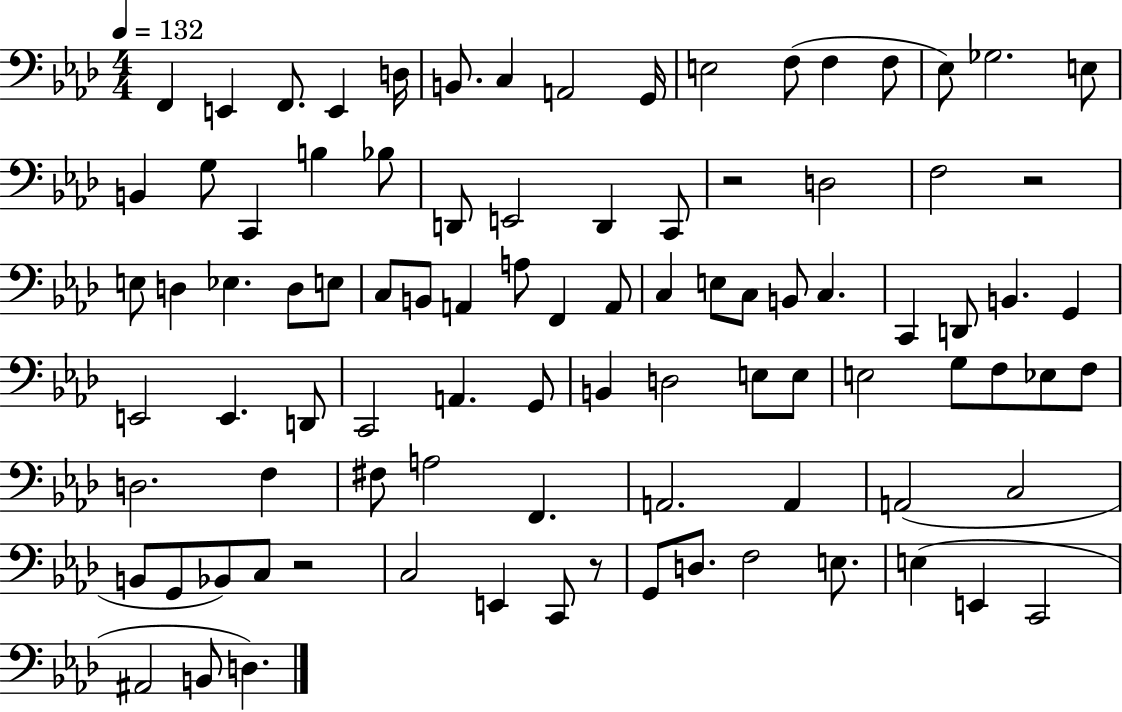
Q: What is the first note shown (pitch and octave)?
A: F2